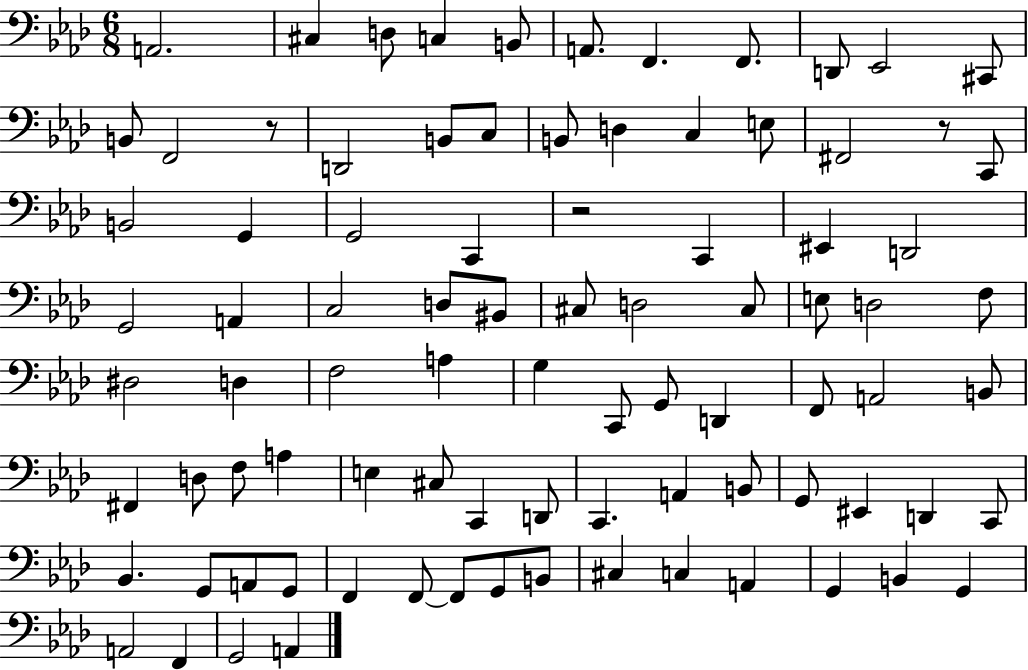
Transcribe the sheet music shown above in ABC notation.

X:1
T:
M:6/8
L:1/8
K:Ab clef=bass
=A,,6 | ^C,2 =D, =C,2 =B,, | =A,,3/2 F,,3 F,,3/2 | =D,, E,,4 ^C,, |
=B,, F,,4 z | =D,,4 =B,, C, | =B,, =D,2 C,2 =E, | ^F,,4 z C,, |
=B,,4 G,,2 | G,,4 C,,2 | z4 C,,2 | ^E,,2 =D,,4 |
G,,4 =A,,2 | C,4 =D, ^B,, | ^C, =D,4 ^C, | =E, =D,4 F, |
^D,4 =D,2 | F,4 =A,2 | G,2 C,, G,, =D,,2 | F,, =A,,4 =B,, |
^F,,2 =D, =F, =A,2 | =E,2 ^C, =C,,2 =D,, | C,,3 =A,,2 =B,, | G,, ^E,,2 =D,,2 C,, |
B,,3 G,, =A,, G,, | F,,2 F,,- F,, G,, =B,, | ^C,2 =C,2 =A,,2 | G,,2 =B,,2 G,,2 |
=A,,4 F,,2 | G,,4 =A,,2 |]